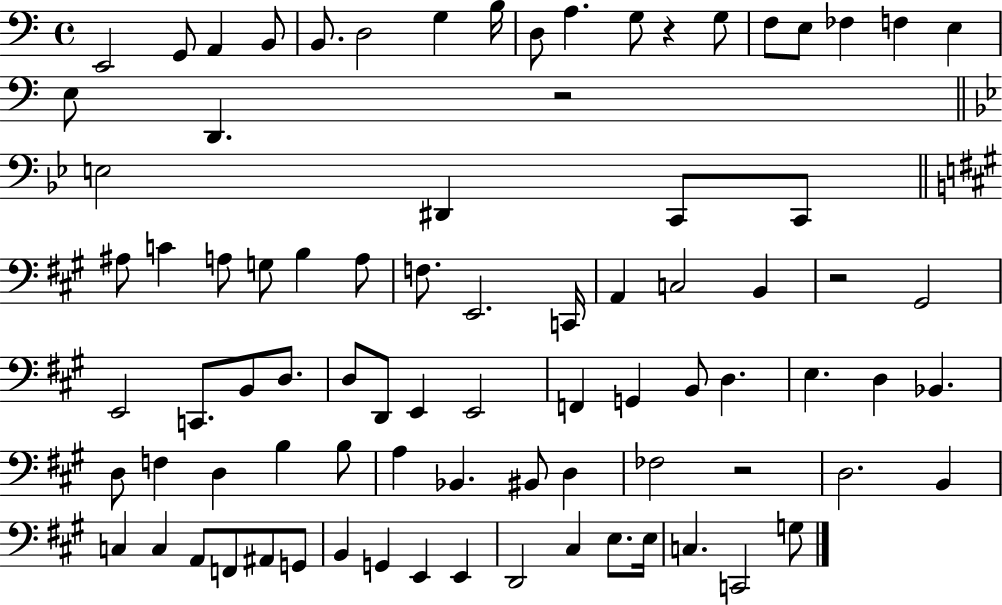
E2/h G2/e A2/q B2/e B2/e. D3/h G3/q B3/s D3/e A3/q. G3/e R/q G3/e F3/e E3/e Fb3/q F3/q E3/q E3/e D2/q. R/h E3/h D#2/q C2/e C2/e A#3/e C4/q A3/e G3/e B3/q A3/e F3/e. E2/h. C2/s A2/q C3/h B2/q R/h G#2/h E2/h C2/e. B2/e D3/e. D3/e D2/e E2/q E2/h F2/q G2/q B2/e D3/q. E3/q. D3/q Bb2/q. D3/e F3/q D3/q B3/q B3/e A3/q Bb2/q. B#2/e D3/q Fb3/h R/h D3/h. B2/q C3/q C3/q A2/e F2/e A#2/e G2/e B2/q G2/q E2/q E2/q D2/h C#3/q E3/e. E3/s C3/q. C2/h G3/e